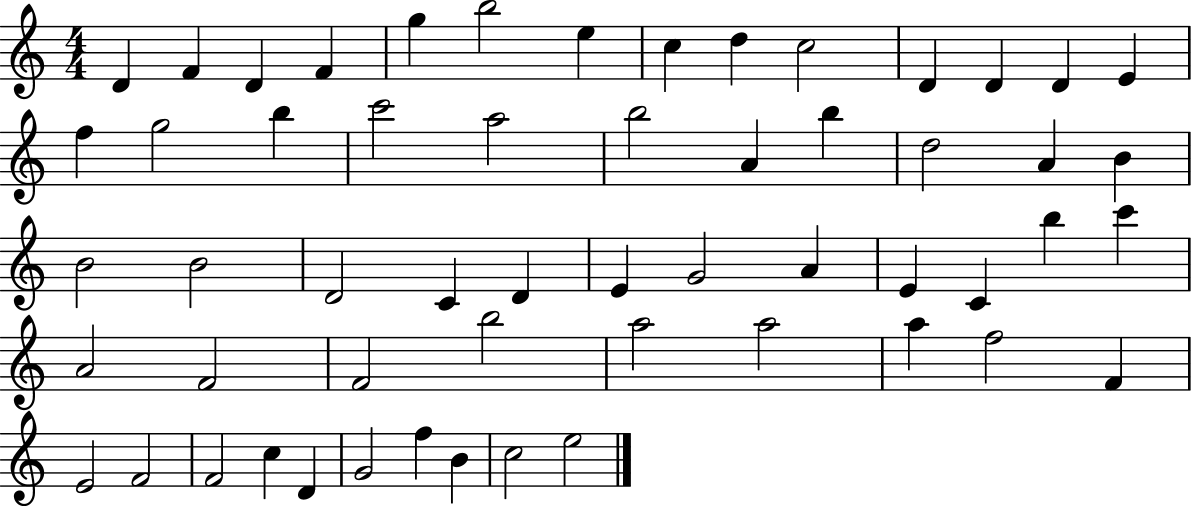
X:1
T:
M:4/4
L:1/8
K:C
D2 F2 D2 F2 | g2 b4 e2 | c2 d2 c4 | D2 D2 D2 E2 |
f2 g4 b2 | c'4 a4 | b4 A2 b2 | d4 A2 B2 |
B4 B4 | D4 C2 D2 | E2 G4 A2 | E2 C2 b2 c'2 |
A4 F4 | F4 b4 | a4 a4 | a2 f4 F2 |
E4 F4 | F4 c2 D2 | G4 f2 B2 | c4 e4 |]